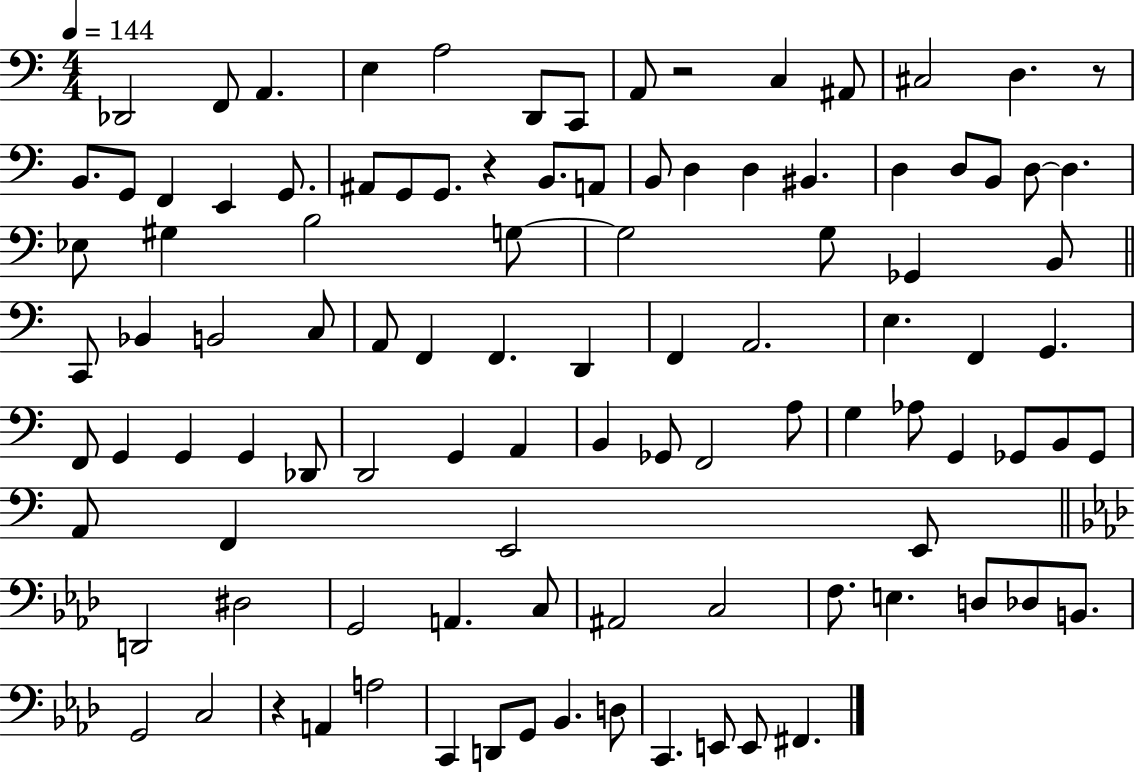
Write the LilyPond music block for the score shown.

{
  \clef bass
  \numericTimeSignature
  \time 4/4
  \key c \major
  \tempo 4 = 144
  des,2 f,8 a,4. | e4 a2 d,8 c,8 | a,8 r2 c4 ais,8 | cis2 d4. r8 | \break b,8. g,8 f,4 e,4 g,8. | ais,8 g,8 g,8. r4 b,8. a,8 | b,8 d4 d4 bis,4. | d4 d8 b,8 d8~ d4. | \break ees8 gis4 b2 g8~ | g2 g8 ges,4 b,8 | \bar "||" \break \key c \major c,8 bes,4 b,2 c8 | a,8 f,4 f,4. d,4 | f,4 a,2. | e4. f,4 g,4. | \break f,8 g,4 g,4 g,4 des,8 | d,2 g,4 a,4 | b,4 ges,8 f,2 a8 | g4 aes8 g,4 ges,8 b,8 ges,8 | \break a,8 f,4 e,2 e,8 | \bar "||" \break \key f \minor d,2 dis2 | g,2 a,4. c8 | ais,2 c2 | f8. e4. d8 des8 b,8. | \break g,2 c2 | r4 a,4 a2 | c,4 d,8 g,8 bes,4. d8 | c,4. e,8 e,8 fis,4. | \break \bar "|."
}